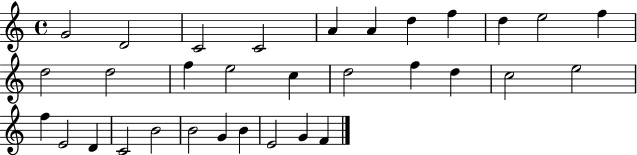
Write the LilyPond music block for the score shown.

{
  \clef treble
  \time 4/4
  \defaultTimeSignature
  \key c \major
  g'2 d'2 | c'2 c'2 | a'4 a'4 d''4 f''4 | d''4 e''2 f''4 | \break d''2 d''2 | f''4 e''2 c''4 | d''2 f''4 d''4 | c''2 e''2 | \break f''4 e'2 d'4 | c'2 b'2 | b'2 g'4 b'4 | e'2 g'4 f'4 | \break \bar "|."
}